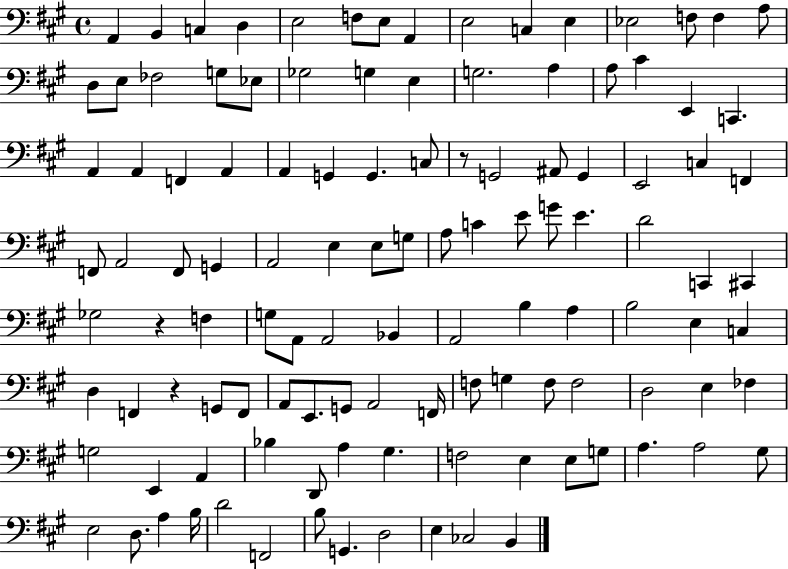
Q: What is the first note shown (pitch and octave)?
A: A2